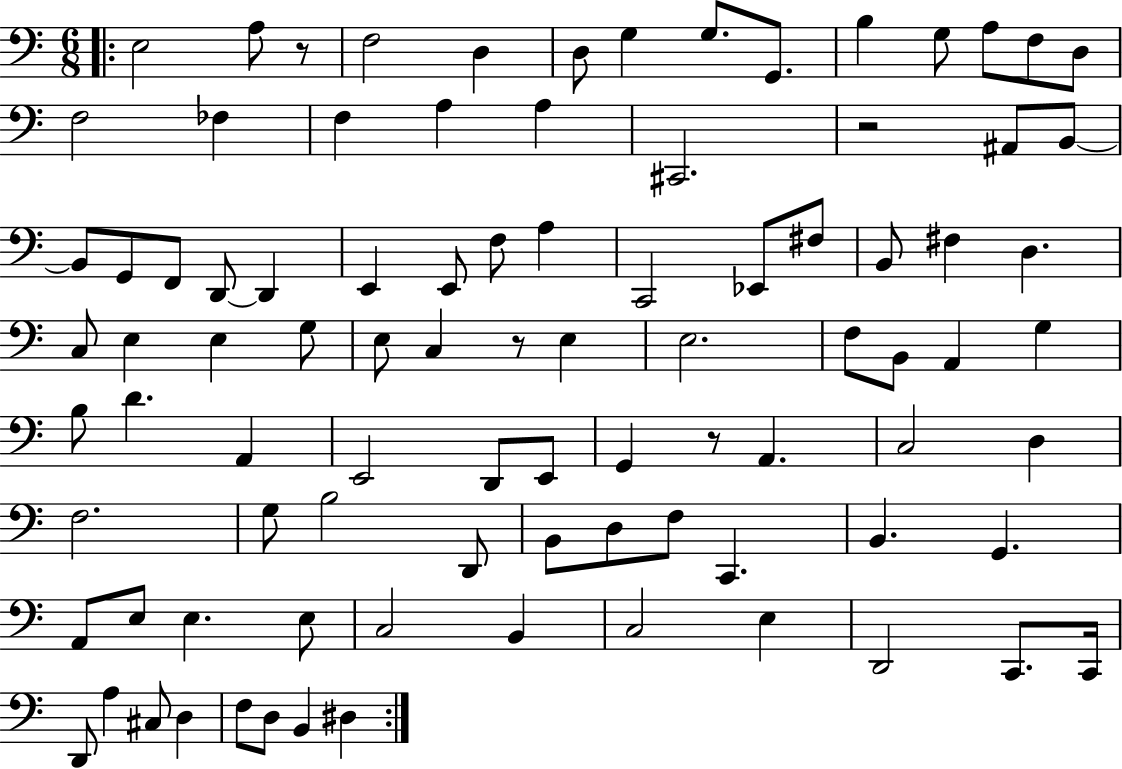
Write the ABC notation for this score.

X:1
T:
M:6/8
L:1/8
K:C clef=bass
|: E,4 A, z | F,4 D,2 | D, G,2 G,3/2 G,,3/2 | B,2 G, A, F, D, |
F,4 _F,2 | F,2 A,2 A,2 | ^C,,6 | z4 ^A,, B,,- |
B,, G,, F,, D,,- D,,2 | E,,2 E,, F, A,2 | C,,4 _E,, ^F, | B,, ^F,2 D,3 |
C, E,2 E,2 G, | E, C,2 z E,2 | E,6 | F, B,, A,,2 G,2 |
B, D3 A,,2 | E,,4 D,, E,, | G,,2 z A,,3 | C,4 D,2 |
F,6 | G, B,4 D,, | B,, D, F, C,,3 | B,,3 G,,3 |
A,, E, E,3 E, | C,4 B,,2 | C,4 E,2 | D,,4 C,,3/2 C,,/2 |
D,, A,2 ^C, D,2 | F, D, B,,2 ^D,2 :|